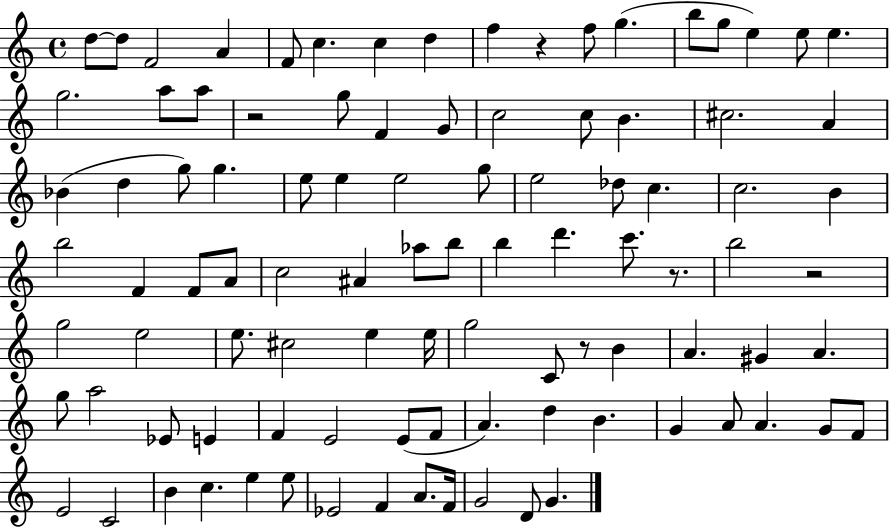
D5/e D5/e F4/h A4/q F4/e C5/q. C5/q D5/q F5/q R/q F5/e G5/q. B5/e G5/e E5/q E5/e E5/q. G5/h. A5/e A5/e R/h G5/e F4/q G4/e C5/h C5/e B4/q. C#5/h. A4/q Bb4/q D5/q G5/e G5/q. E5/e E5/q E5/h G5/e E5/h Db5/e C5/q. C5/h. B4/q B5/h F4/q F4/e A4/e C5/h A#4/q Ab5/e B5/e B5/q D6/q. C6/e. R/e. B5/h R/h G5/h E5/h E5/e. C#5/h E5/q E5/s G5/h C4/e R/e B4/q A4/q. G#4/q A4/q. G5/e A5/h Eb4/e E4/q F4/q E4/h E4/e F4/e A4/q. D5/q B4/q. G4/q A4/e A4/q. G4/e F4/e E4/h C4/h B4/q C5/q. E5/q E5/e Eb4/h F4/q A4/e. F4/s G4/h D4/e G4/q.